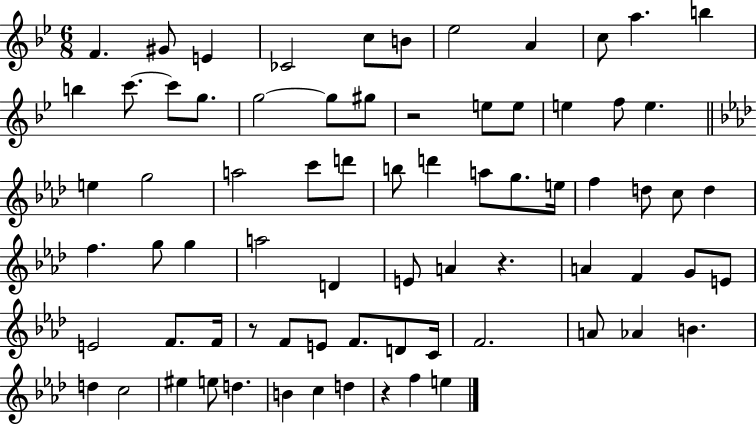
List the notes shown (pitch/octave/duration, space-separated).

F4/q. G#4/e E4/q Cb4/h C5/e B4/e Eb5/h A4/q C5/e A5/q. B5/q B5/q C6/e. C6/e G5/e. G5/h G5/e G#5/e R/h E5/e E5/e E5/q F5/e E5/q. E5/q G5/h A5/h C6/e D6/e B5/e D6/q A5/e G5/e. E5/s F5/q D5/e C5/e D5/q F5/q. G5/e G5/q A5/h D4/q E4/e A4/q R/q. A4/q F4/q G4/e E4/e E4/h F4/e. F4/s R/e F4/e E4/e F4/e. D4/e C4/s F4/h. A4/e Ab4/q B4/q. D5/q C5/h E#5/q E5/e D5/q. B4/q C5/q D5/q R/q F5/q E5/q